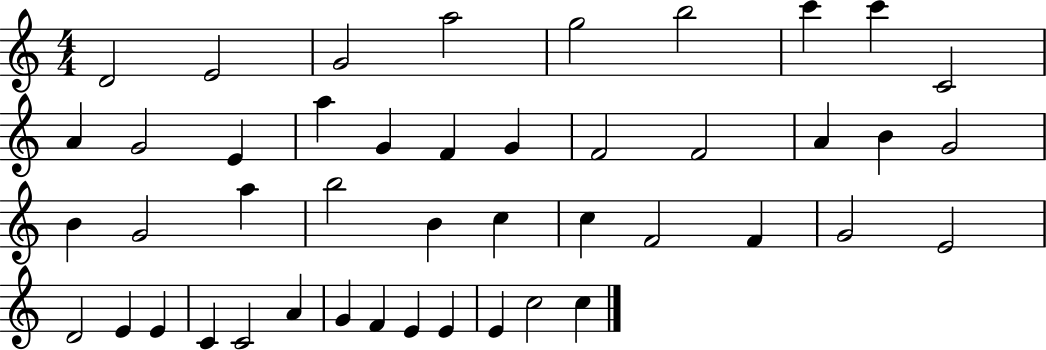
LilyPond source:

{
  \clef treble
  \numericTimeSignature
  \time 4/4
  \key c \major
  d'2 e'2 | g'2 a''2 | g''2 b''2 | c'''4 c'''4 c'2 | \break a'4 g'2 e'4 | a''4 g'4 f'4 g'4 | f'2 f'2 | a'4 b'4 g'2 | \break b'4 g'2 a''4 | b''2 b'4 c''4 | c''4 f'2 f'4 | g'2 e'2 | \break d'2 e'4 e'4 | c'4 c'2 a'4 | g'4 f'4 e'4 e'4 | e'4 c''2 c''4 | \break \bar "|."
}